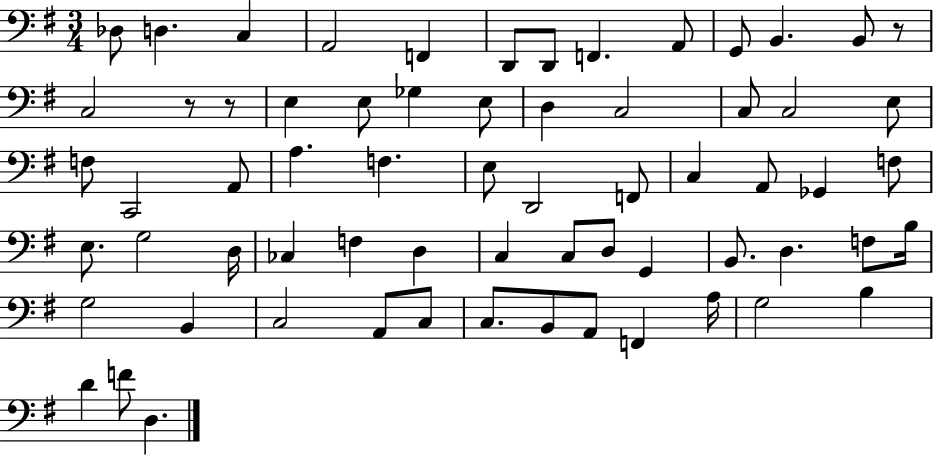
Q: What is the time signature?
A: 3/4